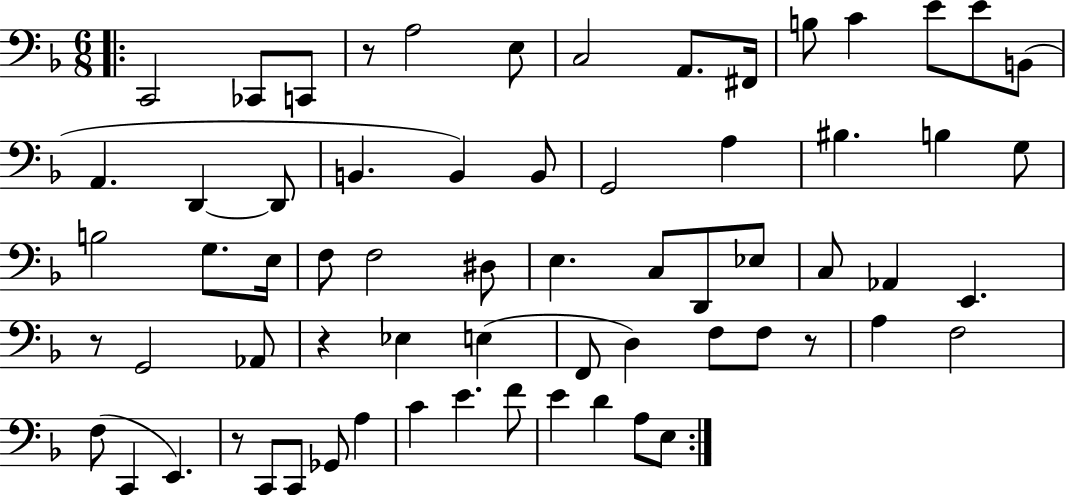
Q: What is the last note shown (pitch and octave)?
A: E3